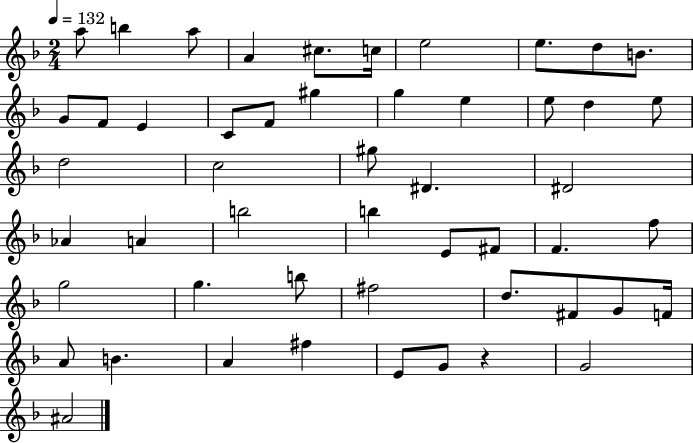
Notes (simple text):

A5/e B5/q A5/e A4/q C#5/e. C5/s E5/h E5/e. D5/e B4/e. G4/e F4/e E4/q C4/e F4/e G#5/q G5/q E5/q E5/e D5/q E5/e D5/h C5/h G#5/e D#4/q. D#4/h Ab4/q A4/q B5/h B5/q E4/e F#4/e F4/q. F5/e G5/h G5/q. B5/e F#5/h D5/e. F#4/e G4/e F4/s A4/e B4/q. A4/q F#5/q E4/e G4/e R/q G4/h A#4/h